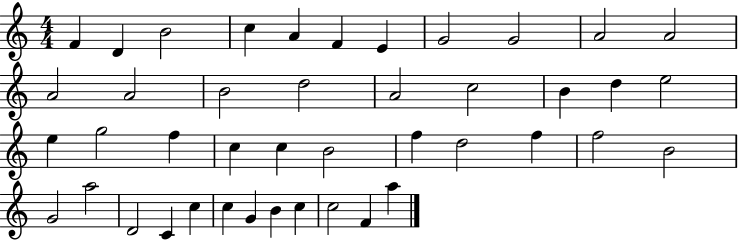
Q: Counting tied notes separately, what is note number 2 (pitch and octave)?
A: D4